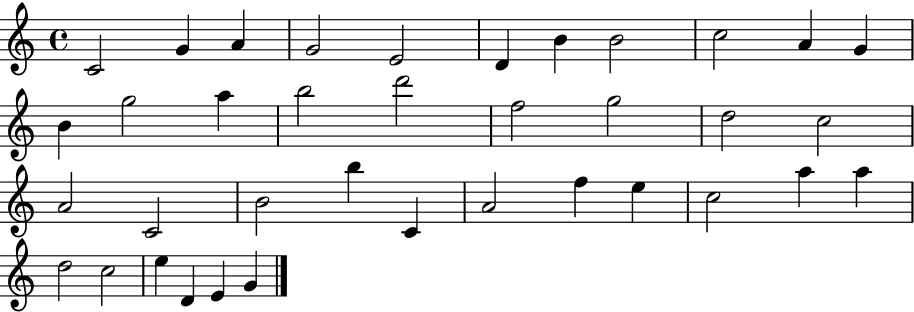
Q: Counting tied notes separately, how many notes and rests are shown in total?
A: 37